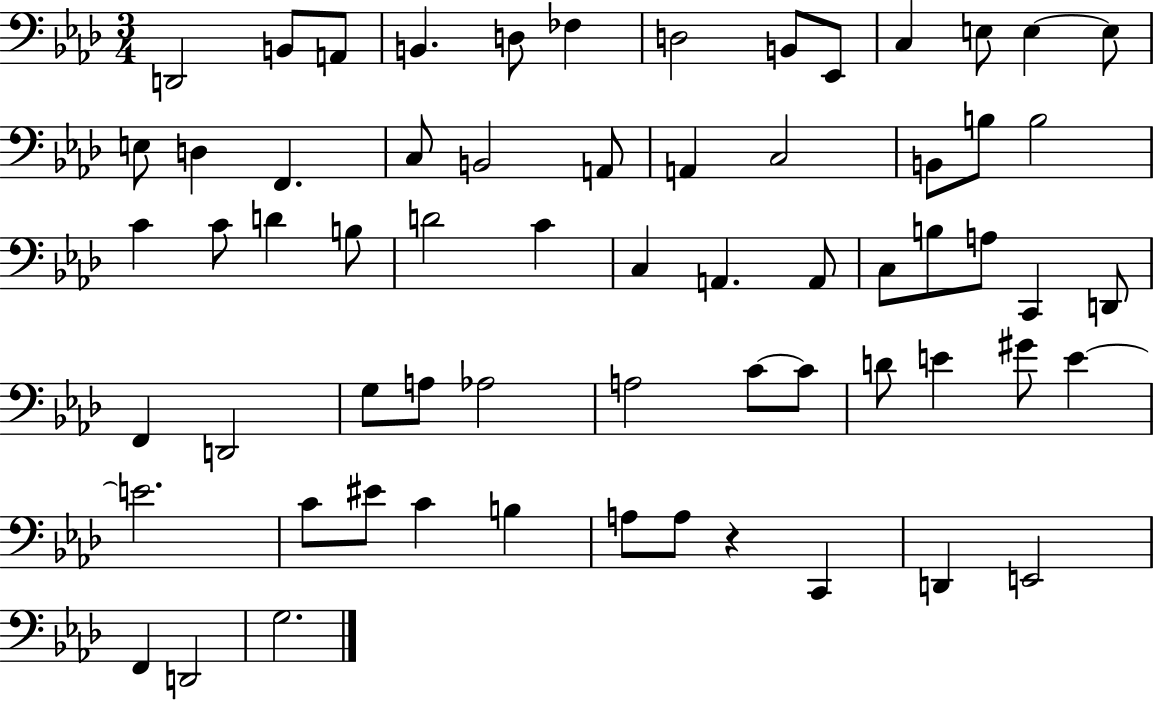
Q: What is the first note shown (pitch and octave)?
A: D2